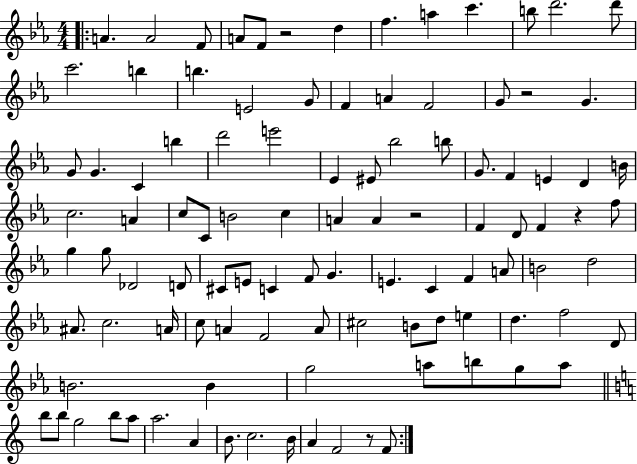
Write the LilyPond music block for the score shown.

{
  \clef treble
  \numericTimeSignature
  \time 4/4
  \key ees \major
  \repeat volta 2 { \bar ".|:" a'4. a'2 f'8 | a'8 f'8 r2 d''4 | f''4. a''4 c'''4. | b''8 d'''2. d'''8 | \break c'''2. b''4 | b''4. e'2 g'8 | f'4 a'4 f'2 | g'8 r2 g'4. | \break g'8 g'4. c'4 b''4 | d'''2 e'''2 | ees'4 eis'8 bes''2 b''8 | g'8. f'4 e'4 d'4 b'16 | \break c''2. a'4 | c''8 c'8 b'2 c''4 | a'4 a'4 r2 | f'4 d'8 f'4 r4 f''8 | \break g''4 g''8 des'2 d'8 | cis'8 e'8 c'4 f'8 g'4. | e'4. c'4 f'4 a'8 | b'2 d''2 | \break ais'8. c''2. a'16 | c''8 a'4 f'2 a'8 | cis''2 b'8 d''8 e''4 | d''4. f''2 d'8 | \break b'2. b'4 | g''2 a''8 b''8 g''8 a''8 | \bar "||" \break \key a \minor b''8 b''8 g''2 b''8 a''8 | a''2. a'4 | b'8. c''2. b'16 | a'4 f'2 r8 f'8 | \break }
}